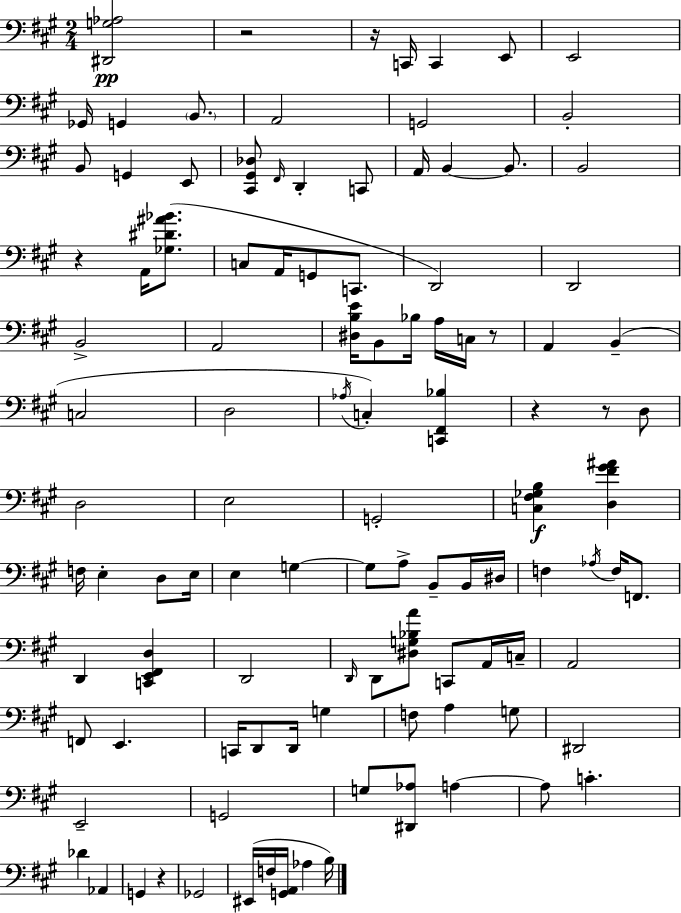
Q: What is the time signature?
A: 2/4